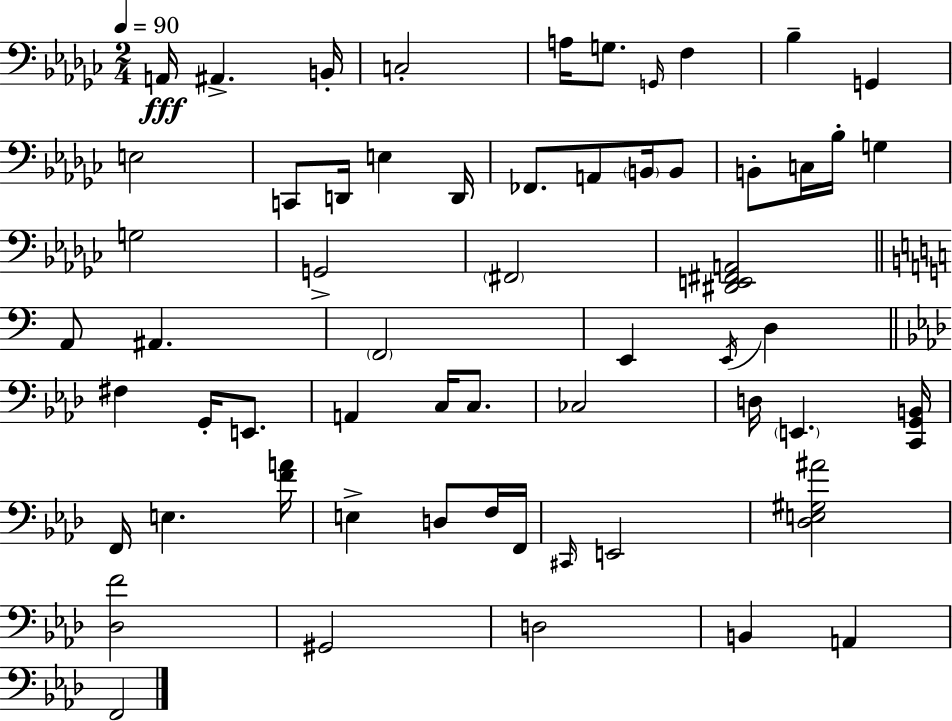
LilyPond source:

{
  \clef bass
  \numericTimeSignature
  \time 2/4
  \key ees \minor
  \tempo 4 = 90
  a,16\fff ais,4.-> b,16-. | c2-. | a16 g8. \grace { g,16 } f4 | bes4-- g,4 | \break e2 | c,8 d,16 e4 d,16 | fes,8. a,8 \parenthesize b,16 b,8 | b,8-. c16 bes16-. g4 | \break g2 | g,2-> | \parenthesize fis,2 | <dis, e, fis, a,>2 | \break \bar "||" \break \key c \major a,8 ais,4. | \parenthesize f,2 | e,4 \acciaccatura { e,16 } d4 | \bar "||" \break \key aes \major fis4 g,16-. e,8. | a,4 c16 c8. | ces2 | d16 \parenthesize e,4. <c, g, b,>16 | \break f,16 e4. <f' a'>16 | e4-> d8 f16 f,16 | \grace { cis,16 } e,2 | <des e gis ais'>2 | \break <des f'>2 | gis,2 | d2 | b,4 a,4 | \break f,2 | \bar "|."
}